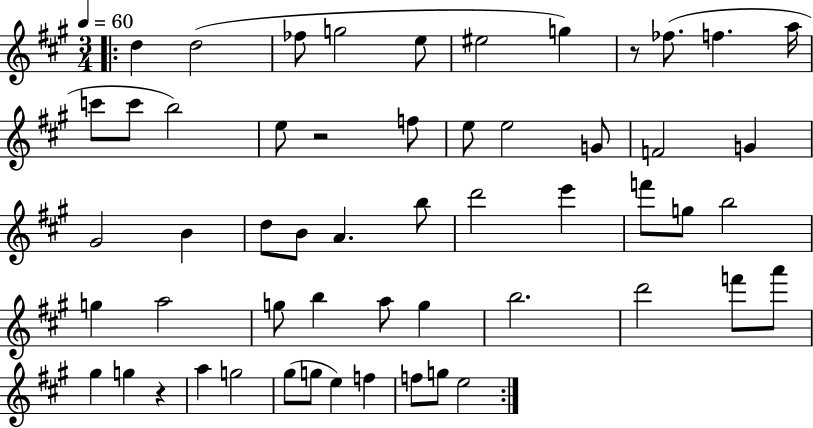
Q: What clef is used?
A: treble